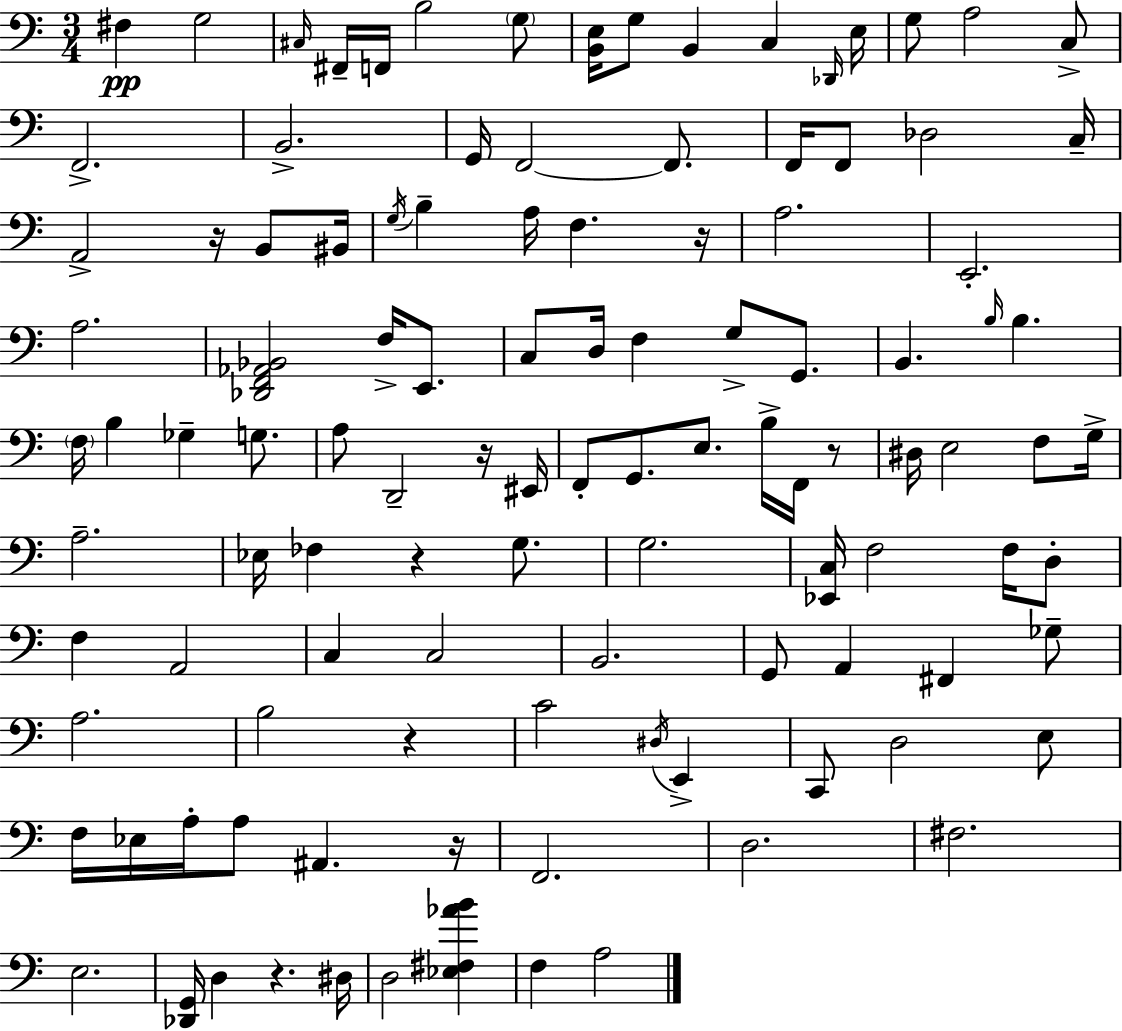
X:1
T:
M:3/4
L:1/8
K:C clef=bass
!pp!^F,2 G,4 | {^C,/2} !tenuto!^F,,/2 =F,,/2 B,4 G, | [B,,E,]/2 G, B,,2 C,2 {_D,,/2} E,/2 | G, A,4 !accent!C, |
!accent!F,,6 | !accent!B,,6 | G,,/2 F,,4- F,,3/2 | F,,/2 F,, _D,4 !tenuto!C,/2 |
!accent!A,,4 z/2 B,, ^B,,/2 | {/G,/2} !tenuto!B,2 A,/2 F,3 z/2 | A,6 | .E,,6 |
A,6 | [_D,,F,,_A,,_B,,]4 !accent!F,/2 E,,3/2 | C, D,/2 F,2 !accent!G, G,,3/2 | B,,3 {B,/2} B,3 |
F,/2 B,2 !tenuto!_G,2 =G,3/2 | A, !tenuto!D,,4 z/2 ^E,,/2 | .F,, G,,3/2 E,3/2 !accent!B,/2 F,,/2 z | ^D,/2 E,4 F, !accent!G,/2 |
!tenuto!A,6 | _E,/2 _F,2 z2 G,3/2 | G,6 | [_E,,C,]/2 F,4 F,/2 .D, |
F,2 A,,4 | C,2 C,4 | B,,6 | G,, A,,2 ^F,,2 !tenuto!_G, |
A,6 | B,4 z2 | C4 {/^D,/2} !accent!E,,2 | C,, D,4 E, |
F,/2 _E,/2 .A,/2 A, ^A,,3 z/2 | F,,6 | D,6 | ^F,6 |
E,6 | [_D,,G,,]/2 =D,2 z3 ^D,/2 | D,4 [_E,^F,_AB]2 | F,2 A,4 |]